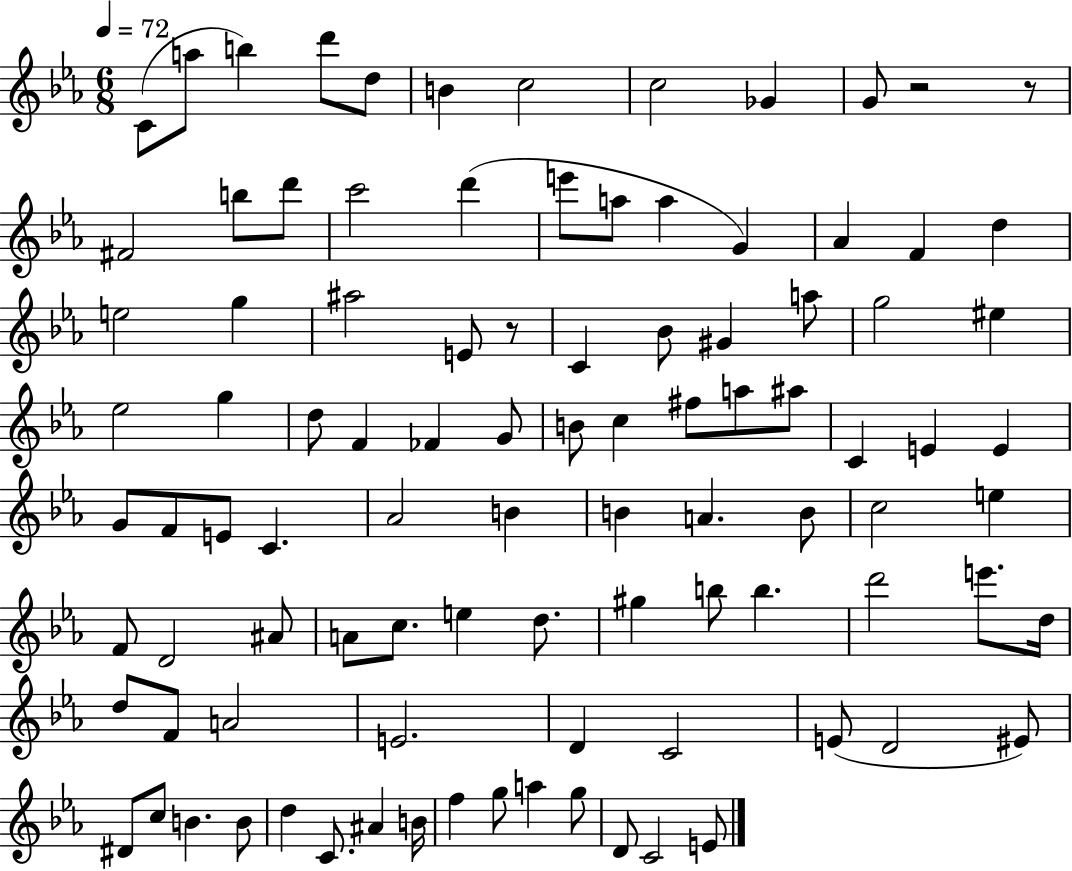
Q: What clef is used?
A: treble